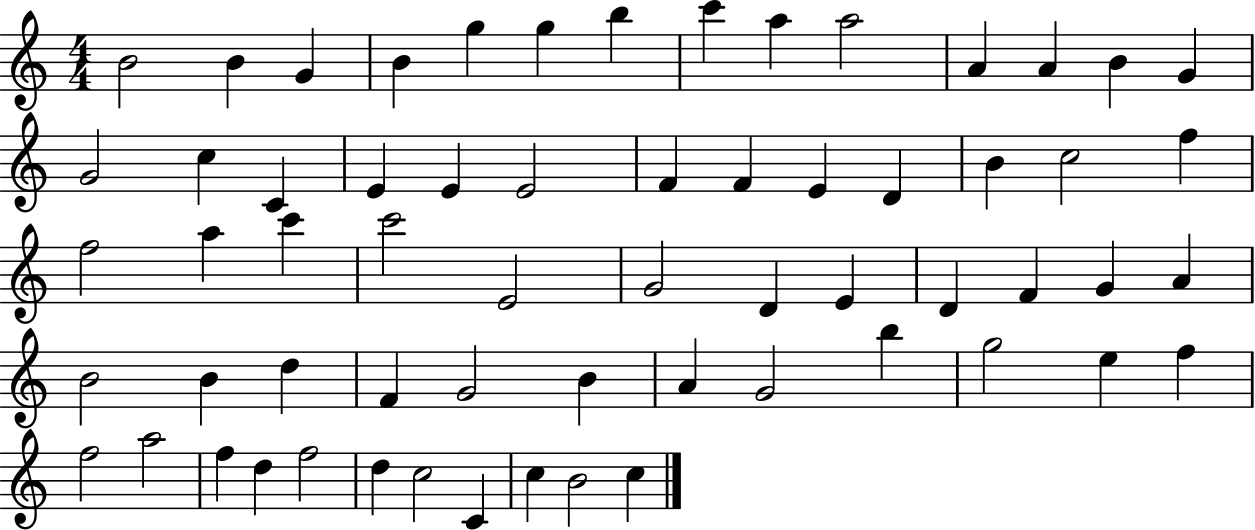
B4/h B4/q G4/q B4/q G5/q G5/q B5/q C6/q A5/q A5/h A4/q A4/q B4/q G4/q G4/h C5/q C4/q E4/q E4/q E4/h F4/q F4/q E4/q D4/q B4/q C5/h F5/q F5/h A5/q C6/q C6/h E4/h G4/h D4/q E4/q D4/q F4/q G4/q A4/q B4/h B4/q D5/q F4/q G4/h B4/q A4/q G4/h B5/q G5/h E5/q F5/q F5/h A5/h F5/q D5/q F5/h D5/q C5/h C4/q C5/q B4/h C5/q